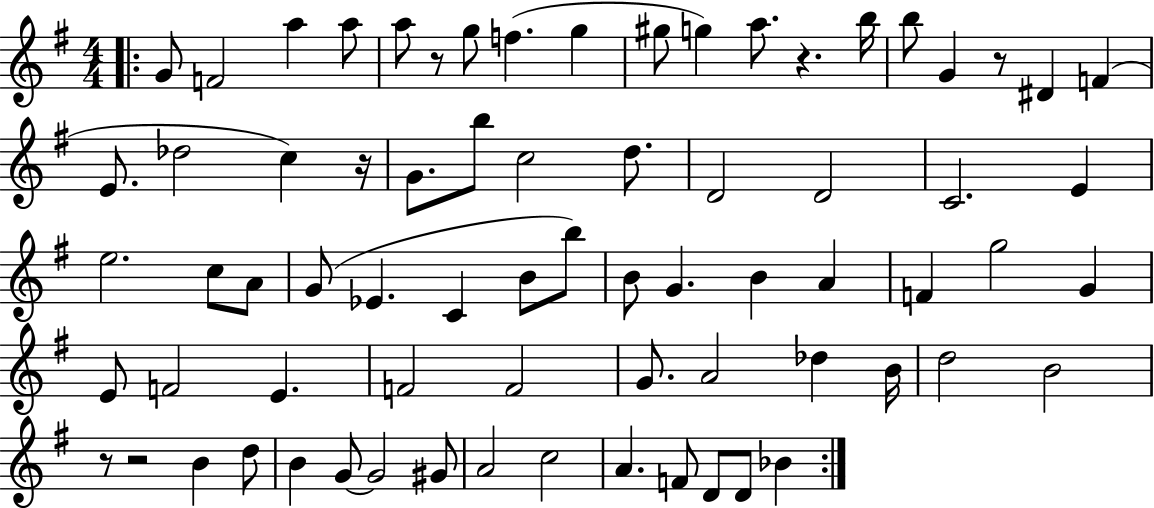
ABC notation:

X:1
T:
M:4/4
L:1/8
K:G
|: G =F4 a2 a | a z g (=f3 g2 | ^g =g2) a3/2 z3 b/2 | b G2 z ^D2 (=F2 |
E3/2 _d4 c2) z/2 | G3/2 b c4 d3/2 | D4 D4 | C6 E2 |
e6 c A | (G _E3 C2 B b) | B G3 B2 A2 | =F2 g4 G2 |
E =F4 E3 | =F4 =F4 | G3/2 A4 _d2 B/2 | d4 B4 |
z z4 B2 d | B2 G- G4 ^G | A4 c4 | A3 =F D D _B2 :|